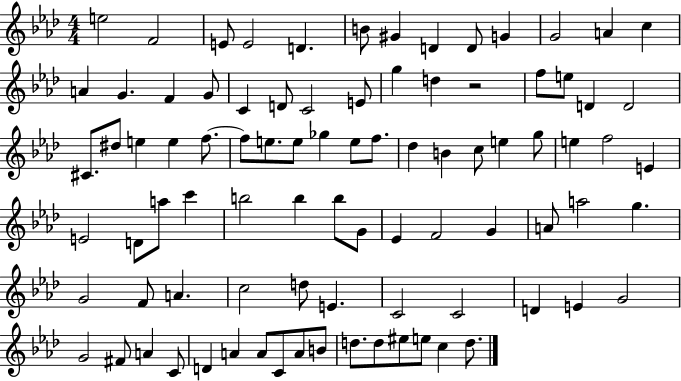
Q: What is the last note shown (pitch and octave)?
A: D5